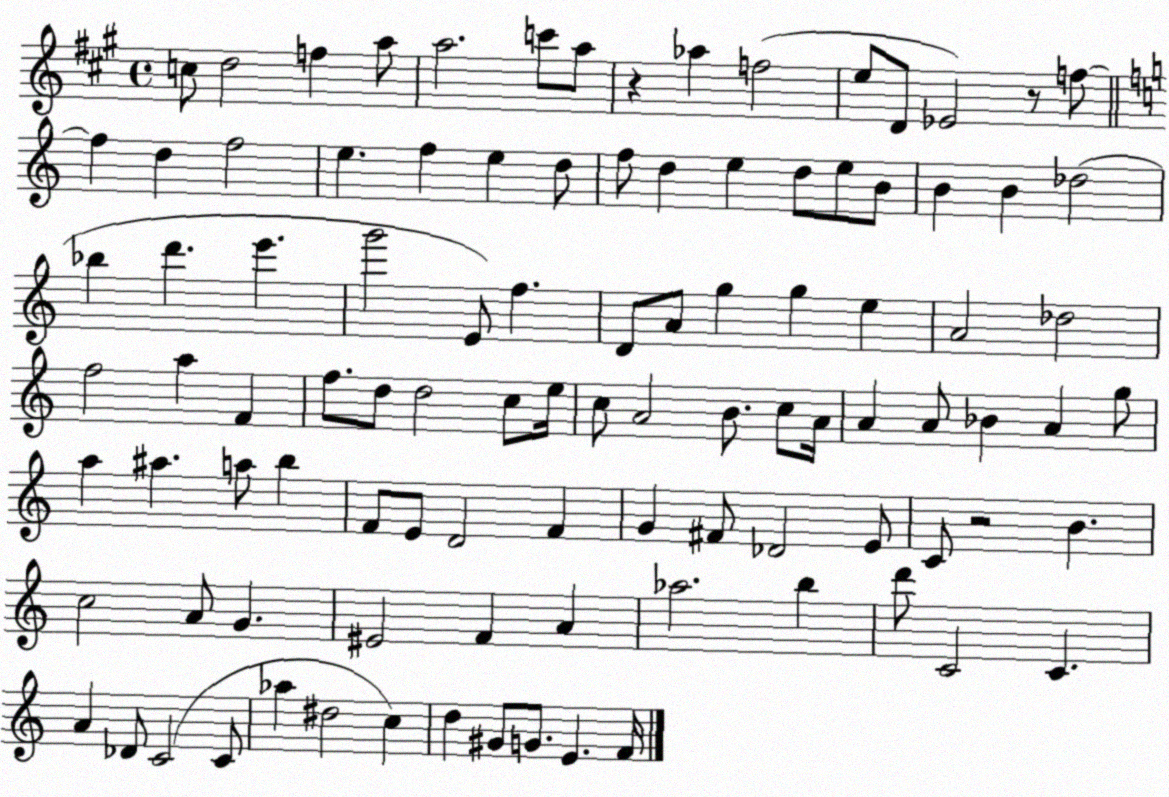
X:1
T:
M:C
L:1/8
K:A
=c d4 =f2 a | a6 =c' a | z2 _a2 (=f4 | e D _E4) z =f- ||
K:C
f2 d2 f4 | e3 f2 e2 d | f d2 e2 d e B | B2 B2 (_d4 |
_b2 d'3 e'3 | g'4 E) f3 | D A g2 g2 e2 | A4 _d4 |
f4 a2 F2 | f3/2 d d4 c e/2 | c A4 B3/2 c A/2 | A2 A _B2 A2 g |
a2 ^a3 =a b2 | F E D4 F2 | G2 ^F _D4 E | C z4 B3 |
c4 A G3 | ^E4 F2 A2 | _a6 b2 | d' C4 C3 |
A2 _D (C4 C | _a2 ^d4 c2) | d2 ^G =G3/2 E3 F/2 |]